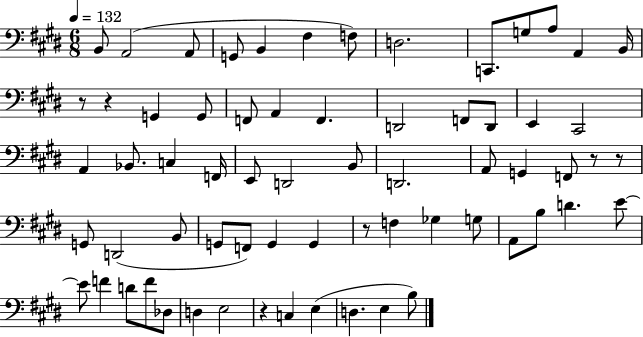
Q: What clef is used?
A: bass